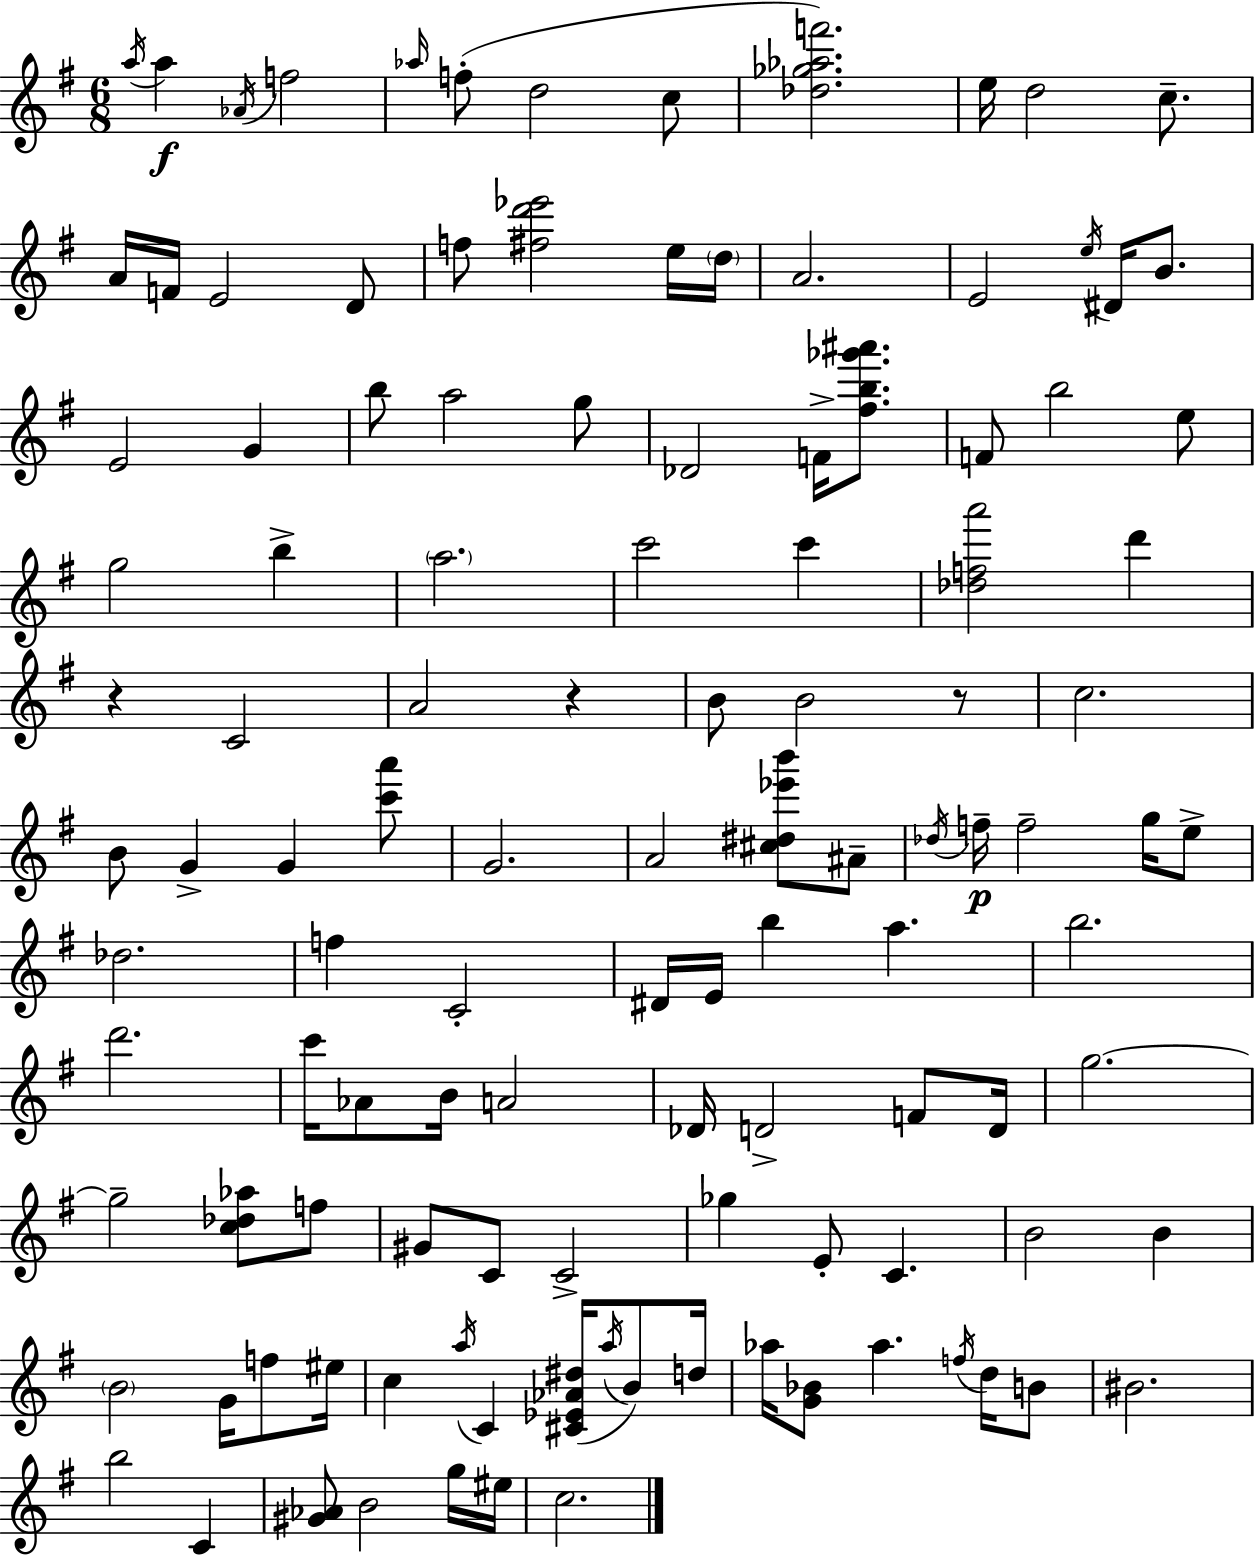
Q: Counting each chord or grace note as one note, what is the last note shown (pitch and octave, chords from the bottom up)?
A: C5